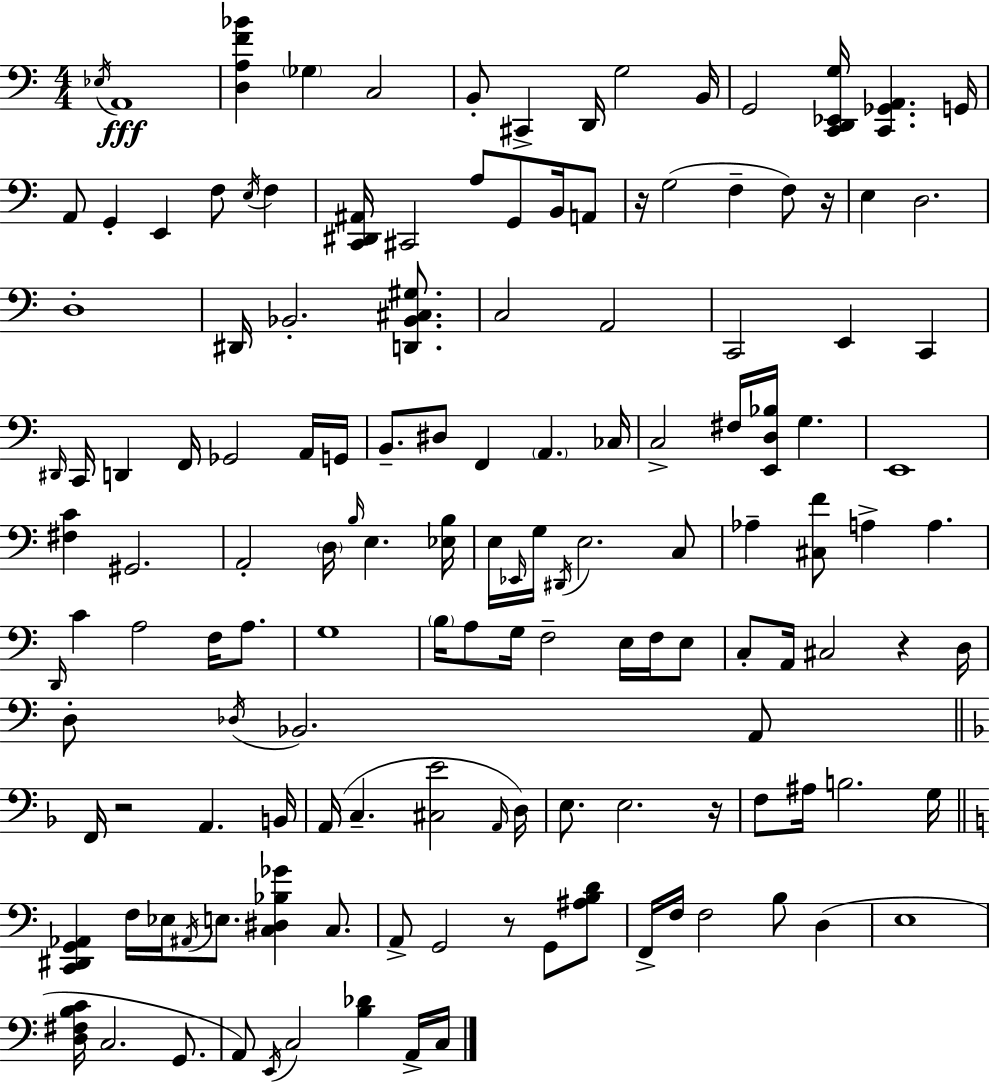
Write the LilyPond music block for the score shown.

{
  \clef bass
  \numericTimeSignature
  \time 4/4
  \key a \minor
  \acciaccatura { ees16 }\fff a,1 | <d a f' bes'>4 \parenthesize ges4 c2 | b,8-. cis,4-> d,16 g2 b,16 | g,2 <c, d, ees, g>16 <c, ges, a,>4. g,16 | \break a,8 g,4-. e,4 f8 \acciaccatura { e16 } f4 | <c, dis, ais,>16 cis,2 a8 g,8 b,16 a,8 | r16 g2( f4-- f8) r16 | e4 d2. | \break d1-. | dis,16 bes,2.-. <d, bes, cis gis>8. | c2 a,2 | c,2 e,4 c,4 | \break \grace { dis,16 } c,16 d,4 f,16 ges,2 a,16 g,16 | b,8.-- dis8 f,4 \parenthesize a,4. ces16 | c2-> fis16 <e, d bes>16 g4. | e,1 | \break <fis c'>4 gis,2. | a,2-. \parenthesize d16 \grace { b16 } e4. <ees b>16 | e16 \grace { ees,16 } g16 \acciaccatura { dis,16 } e2. c8 | aes4-- <cis f'>8 a4-> a4. | \break \grace { d,16 } c'4 a2 f16 a8. | g1 | \parenthesize b16 a8 g16 f2-- e16 f16 e8 | c8-. a,16 cis2 r4 d16 | \break d8-. \acciaccatura { des16 } bes,2. a,8 | \bar "||" \break \key f \major f,16 r2 a,4. b,16 | a,16( c4.-- <cis e'>2 \grace { a,16 }) d16 | e8. e2. r16 | f8 ais16 b2. g16 | \break \bar "||" \break \key a \minor <c, dis, g, aes,>4 f16 ees16 \acciaccatura { ais,16 } e8. <c dis bes ges'>4 c8. | a,8-> g,2 r8 g,8 <ais b d'>8 | f,16-> f16 f2 b8 d4( | e1 | \break <d fis b c'>16 c2. g,8. | a,8) \acciaccatura { e,16 } c2 <b des'>4 a,16-> c16 | \bar "|."
}